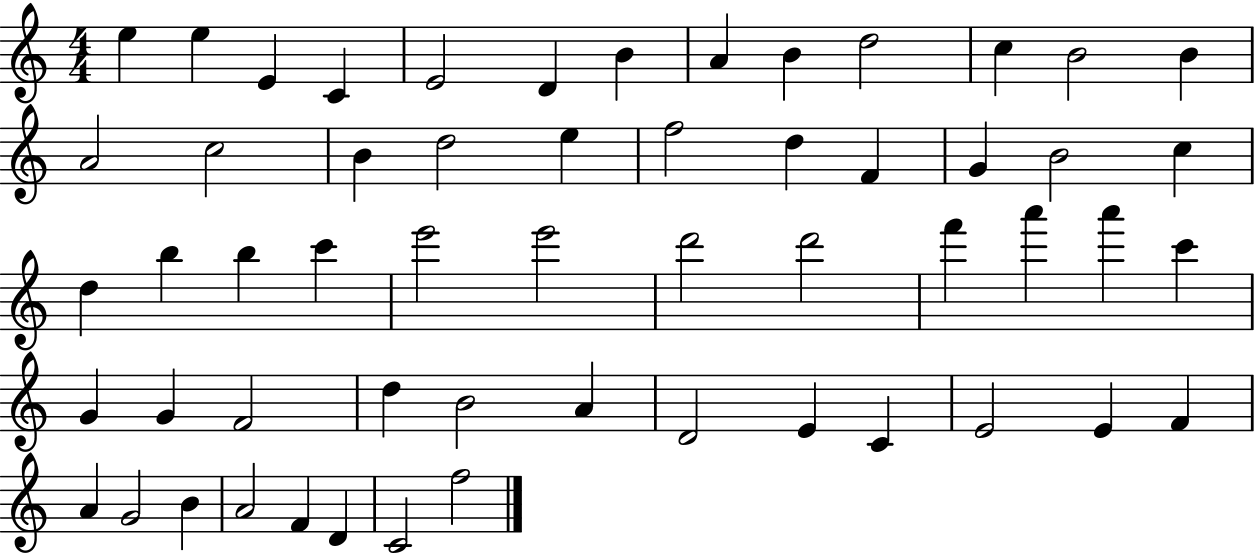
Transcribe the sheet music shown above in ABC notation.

X:1
T:
M:4/4
L:1/8
K:C
e2 e2 E2 C2 | E4 D2 B2 | A2 B2 d4 | c2 B4 B2 |
A4 c4 | B2 d4 e2 | f4 d2 F2 | G2 B4 c2 |
d2 b2 b2 c'2 | e'4 e'4 | d'4 d'4 | f'2 a'2 a'2 c'2 |
G2 G2 F4 | d2 B4 A2 | D4 E2 C2 | E4 E2 F2 |
A2 G4 B2 | A4 F2 D2 | C4 f4 |]